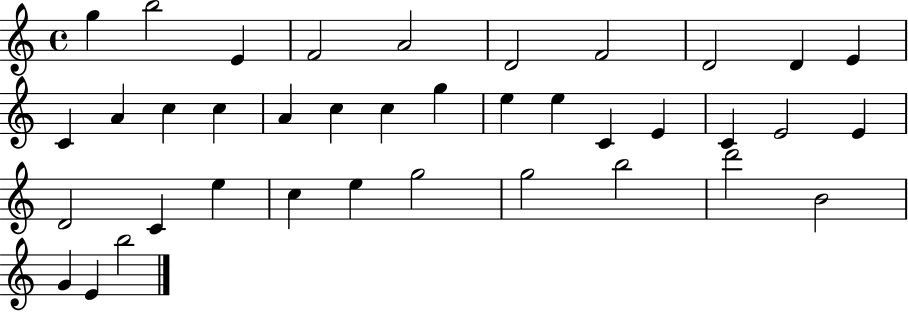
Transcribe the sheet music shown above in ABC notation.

X:1
T:
M:C
L:1/8
K:C
g2 b4 E2 | F4 A4 | D4 F4 | D4 D2 E2 |
C2 A2 c2 c2 | A2 c2 c2 g2 | e2 e2 C2 E2 | C2 E4 E2 |
D4 C2 e2 | c2 e2 g4 | g4 b4 | d'4 B4 |
G2 E2 b4 |]